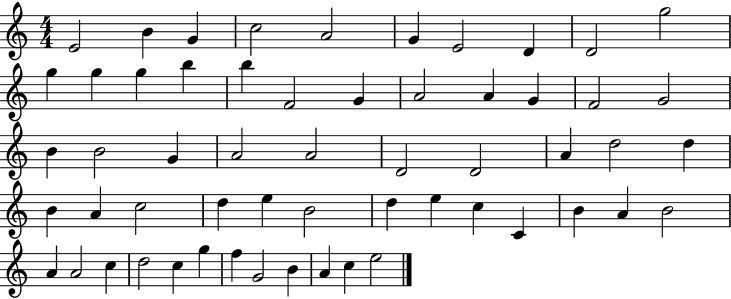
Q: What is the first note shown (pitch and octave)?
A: E4